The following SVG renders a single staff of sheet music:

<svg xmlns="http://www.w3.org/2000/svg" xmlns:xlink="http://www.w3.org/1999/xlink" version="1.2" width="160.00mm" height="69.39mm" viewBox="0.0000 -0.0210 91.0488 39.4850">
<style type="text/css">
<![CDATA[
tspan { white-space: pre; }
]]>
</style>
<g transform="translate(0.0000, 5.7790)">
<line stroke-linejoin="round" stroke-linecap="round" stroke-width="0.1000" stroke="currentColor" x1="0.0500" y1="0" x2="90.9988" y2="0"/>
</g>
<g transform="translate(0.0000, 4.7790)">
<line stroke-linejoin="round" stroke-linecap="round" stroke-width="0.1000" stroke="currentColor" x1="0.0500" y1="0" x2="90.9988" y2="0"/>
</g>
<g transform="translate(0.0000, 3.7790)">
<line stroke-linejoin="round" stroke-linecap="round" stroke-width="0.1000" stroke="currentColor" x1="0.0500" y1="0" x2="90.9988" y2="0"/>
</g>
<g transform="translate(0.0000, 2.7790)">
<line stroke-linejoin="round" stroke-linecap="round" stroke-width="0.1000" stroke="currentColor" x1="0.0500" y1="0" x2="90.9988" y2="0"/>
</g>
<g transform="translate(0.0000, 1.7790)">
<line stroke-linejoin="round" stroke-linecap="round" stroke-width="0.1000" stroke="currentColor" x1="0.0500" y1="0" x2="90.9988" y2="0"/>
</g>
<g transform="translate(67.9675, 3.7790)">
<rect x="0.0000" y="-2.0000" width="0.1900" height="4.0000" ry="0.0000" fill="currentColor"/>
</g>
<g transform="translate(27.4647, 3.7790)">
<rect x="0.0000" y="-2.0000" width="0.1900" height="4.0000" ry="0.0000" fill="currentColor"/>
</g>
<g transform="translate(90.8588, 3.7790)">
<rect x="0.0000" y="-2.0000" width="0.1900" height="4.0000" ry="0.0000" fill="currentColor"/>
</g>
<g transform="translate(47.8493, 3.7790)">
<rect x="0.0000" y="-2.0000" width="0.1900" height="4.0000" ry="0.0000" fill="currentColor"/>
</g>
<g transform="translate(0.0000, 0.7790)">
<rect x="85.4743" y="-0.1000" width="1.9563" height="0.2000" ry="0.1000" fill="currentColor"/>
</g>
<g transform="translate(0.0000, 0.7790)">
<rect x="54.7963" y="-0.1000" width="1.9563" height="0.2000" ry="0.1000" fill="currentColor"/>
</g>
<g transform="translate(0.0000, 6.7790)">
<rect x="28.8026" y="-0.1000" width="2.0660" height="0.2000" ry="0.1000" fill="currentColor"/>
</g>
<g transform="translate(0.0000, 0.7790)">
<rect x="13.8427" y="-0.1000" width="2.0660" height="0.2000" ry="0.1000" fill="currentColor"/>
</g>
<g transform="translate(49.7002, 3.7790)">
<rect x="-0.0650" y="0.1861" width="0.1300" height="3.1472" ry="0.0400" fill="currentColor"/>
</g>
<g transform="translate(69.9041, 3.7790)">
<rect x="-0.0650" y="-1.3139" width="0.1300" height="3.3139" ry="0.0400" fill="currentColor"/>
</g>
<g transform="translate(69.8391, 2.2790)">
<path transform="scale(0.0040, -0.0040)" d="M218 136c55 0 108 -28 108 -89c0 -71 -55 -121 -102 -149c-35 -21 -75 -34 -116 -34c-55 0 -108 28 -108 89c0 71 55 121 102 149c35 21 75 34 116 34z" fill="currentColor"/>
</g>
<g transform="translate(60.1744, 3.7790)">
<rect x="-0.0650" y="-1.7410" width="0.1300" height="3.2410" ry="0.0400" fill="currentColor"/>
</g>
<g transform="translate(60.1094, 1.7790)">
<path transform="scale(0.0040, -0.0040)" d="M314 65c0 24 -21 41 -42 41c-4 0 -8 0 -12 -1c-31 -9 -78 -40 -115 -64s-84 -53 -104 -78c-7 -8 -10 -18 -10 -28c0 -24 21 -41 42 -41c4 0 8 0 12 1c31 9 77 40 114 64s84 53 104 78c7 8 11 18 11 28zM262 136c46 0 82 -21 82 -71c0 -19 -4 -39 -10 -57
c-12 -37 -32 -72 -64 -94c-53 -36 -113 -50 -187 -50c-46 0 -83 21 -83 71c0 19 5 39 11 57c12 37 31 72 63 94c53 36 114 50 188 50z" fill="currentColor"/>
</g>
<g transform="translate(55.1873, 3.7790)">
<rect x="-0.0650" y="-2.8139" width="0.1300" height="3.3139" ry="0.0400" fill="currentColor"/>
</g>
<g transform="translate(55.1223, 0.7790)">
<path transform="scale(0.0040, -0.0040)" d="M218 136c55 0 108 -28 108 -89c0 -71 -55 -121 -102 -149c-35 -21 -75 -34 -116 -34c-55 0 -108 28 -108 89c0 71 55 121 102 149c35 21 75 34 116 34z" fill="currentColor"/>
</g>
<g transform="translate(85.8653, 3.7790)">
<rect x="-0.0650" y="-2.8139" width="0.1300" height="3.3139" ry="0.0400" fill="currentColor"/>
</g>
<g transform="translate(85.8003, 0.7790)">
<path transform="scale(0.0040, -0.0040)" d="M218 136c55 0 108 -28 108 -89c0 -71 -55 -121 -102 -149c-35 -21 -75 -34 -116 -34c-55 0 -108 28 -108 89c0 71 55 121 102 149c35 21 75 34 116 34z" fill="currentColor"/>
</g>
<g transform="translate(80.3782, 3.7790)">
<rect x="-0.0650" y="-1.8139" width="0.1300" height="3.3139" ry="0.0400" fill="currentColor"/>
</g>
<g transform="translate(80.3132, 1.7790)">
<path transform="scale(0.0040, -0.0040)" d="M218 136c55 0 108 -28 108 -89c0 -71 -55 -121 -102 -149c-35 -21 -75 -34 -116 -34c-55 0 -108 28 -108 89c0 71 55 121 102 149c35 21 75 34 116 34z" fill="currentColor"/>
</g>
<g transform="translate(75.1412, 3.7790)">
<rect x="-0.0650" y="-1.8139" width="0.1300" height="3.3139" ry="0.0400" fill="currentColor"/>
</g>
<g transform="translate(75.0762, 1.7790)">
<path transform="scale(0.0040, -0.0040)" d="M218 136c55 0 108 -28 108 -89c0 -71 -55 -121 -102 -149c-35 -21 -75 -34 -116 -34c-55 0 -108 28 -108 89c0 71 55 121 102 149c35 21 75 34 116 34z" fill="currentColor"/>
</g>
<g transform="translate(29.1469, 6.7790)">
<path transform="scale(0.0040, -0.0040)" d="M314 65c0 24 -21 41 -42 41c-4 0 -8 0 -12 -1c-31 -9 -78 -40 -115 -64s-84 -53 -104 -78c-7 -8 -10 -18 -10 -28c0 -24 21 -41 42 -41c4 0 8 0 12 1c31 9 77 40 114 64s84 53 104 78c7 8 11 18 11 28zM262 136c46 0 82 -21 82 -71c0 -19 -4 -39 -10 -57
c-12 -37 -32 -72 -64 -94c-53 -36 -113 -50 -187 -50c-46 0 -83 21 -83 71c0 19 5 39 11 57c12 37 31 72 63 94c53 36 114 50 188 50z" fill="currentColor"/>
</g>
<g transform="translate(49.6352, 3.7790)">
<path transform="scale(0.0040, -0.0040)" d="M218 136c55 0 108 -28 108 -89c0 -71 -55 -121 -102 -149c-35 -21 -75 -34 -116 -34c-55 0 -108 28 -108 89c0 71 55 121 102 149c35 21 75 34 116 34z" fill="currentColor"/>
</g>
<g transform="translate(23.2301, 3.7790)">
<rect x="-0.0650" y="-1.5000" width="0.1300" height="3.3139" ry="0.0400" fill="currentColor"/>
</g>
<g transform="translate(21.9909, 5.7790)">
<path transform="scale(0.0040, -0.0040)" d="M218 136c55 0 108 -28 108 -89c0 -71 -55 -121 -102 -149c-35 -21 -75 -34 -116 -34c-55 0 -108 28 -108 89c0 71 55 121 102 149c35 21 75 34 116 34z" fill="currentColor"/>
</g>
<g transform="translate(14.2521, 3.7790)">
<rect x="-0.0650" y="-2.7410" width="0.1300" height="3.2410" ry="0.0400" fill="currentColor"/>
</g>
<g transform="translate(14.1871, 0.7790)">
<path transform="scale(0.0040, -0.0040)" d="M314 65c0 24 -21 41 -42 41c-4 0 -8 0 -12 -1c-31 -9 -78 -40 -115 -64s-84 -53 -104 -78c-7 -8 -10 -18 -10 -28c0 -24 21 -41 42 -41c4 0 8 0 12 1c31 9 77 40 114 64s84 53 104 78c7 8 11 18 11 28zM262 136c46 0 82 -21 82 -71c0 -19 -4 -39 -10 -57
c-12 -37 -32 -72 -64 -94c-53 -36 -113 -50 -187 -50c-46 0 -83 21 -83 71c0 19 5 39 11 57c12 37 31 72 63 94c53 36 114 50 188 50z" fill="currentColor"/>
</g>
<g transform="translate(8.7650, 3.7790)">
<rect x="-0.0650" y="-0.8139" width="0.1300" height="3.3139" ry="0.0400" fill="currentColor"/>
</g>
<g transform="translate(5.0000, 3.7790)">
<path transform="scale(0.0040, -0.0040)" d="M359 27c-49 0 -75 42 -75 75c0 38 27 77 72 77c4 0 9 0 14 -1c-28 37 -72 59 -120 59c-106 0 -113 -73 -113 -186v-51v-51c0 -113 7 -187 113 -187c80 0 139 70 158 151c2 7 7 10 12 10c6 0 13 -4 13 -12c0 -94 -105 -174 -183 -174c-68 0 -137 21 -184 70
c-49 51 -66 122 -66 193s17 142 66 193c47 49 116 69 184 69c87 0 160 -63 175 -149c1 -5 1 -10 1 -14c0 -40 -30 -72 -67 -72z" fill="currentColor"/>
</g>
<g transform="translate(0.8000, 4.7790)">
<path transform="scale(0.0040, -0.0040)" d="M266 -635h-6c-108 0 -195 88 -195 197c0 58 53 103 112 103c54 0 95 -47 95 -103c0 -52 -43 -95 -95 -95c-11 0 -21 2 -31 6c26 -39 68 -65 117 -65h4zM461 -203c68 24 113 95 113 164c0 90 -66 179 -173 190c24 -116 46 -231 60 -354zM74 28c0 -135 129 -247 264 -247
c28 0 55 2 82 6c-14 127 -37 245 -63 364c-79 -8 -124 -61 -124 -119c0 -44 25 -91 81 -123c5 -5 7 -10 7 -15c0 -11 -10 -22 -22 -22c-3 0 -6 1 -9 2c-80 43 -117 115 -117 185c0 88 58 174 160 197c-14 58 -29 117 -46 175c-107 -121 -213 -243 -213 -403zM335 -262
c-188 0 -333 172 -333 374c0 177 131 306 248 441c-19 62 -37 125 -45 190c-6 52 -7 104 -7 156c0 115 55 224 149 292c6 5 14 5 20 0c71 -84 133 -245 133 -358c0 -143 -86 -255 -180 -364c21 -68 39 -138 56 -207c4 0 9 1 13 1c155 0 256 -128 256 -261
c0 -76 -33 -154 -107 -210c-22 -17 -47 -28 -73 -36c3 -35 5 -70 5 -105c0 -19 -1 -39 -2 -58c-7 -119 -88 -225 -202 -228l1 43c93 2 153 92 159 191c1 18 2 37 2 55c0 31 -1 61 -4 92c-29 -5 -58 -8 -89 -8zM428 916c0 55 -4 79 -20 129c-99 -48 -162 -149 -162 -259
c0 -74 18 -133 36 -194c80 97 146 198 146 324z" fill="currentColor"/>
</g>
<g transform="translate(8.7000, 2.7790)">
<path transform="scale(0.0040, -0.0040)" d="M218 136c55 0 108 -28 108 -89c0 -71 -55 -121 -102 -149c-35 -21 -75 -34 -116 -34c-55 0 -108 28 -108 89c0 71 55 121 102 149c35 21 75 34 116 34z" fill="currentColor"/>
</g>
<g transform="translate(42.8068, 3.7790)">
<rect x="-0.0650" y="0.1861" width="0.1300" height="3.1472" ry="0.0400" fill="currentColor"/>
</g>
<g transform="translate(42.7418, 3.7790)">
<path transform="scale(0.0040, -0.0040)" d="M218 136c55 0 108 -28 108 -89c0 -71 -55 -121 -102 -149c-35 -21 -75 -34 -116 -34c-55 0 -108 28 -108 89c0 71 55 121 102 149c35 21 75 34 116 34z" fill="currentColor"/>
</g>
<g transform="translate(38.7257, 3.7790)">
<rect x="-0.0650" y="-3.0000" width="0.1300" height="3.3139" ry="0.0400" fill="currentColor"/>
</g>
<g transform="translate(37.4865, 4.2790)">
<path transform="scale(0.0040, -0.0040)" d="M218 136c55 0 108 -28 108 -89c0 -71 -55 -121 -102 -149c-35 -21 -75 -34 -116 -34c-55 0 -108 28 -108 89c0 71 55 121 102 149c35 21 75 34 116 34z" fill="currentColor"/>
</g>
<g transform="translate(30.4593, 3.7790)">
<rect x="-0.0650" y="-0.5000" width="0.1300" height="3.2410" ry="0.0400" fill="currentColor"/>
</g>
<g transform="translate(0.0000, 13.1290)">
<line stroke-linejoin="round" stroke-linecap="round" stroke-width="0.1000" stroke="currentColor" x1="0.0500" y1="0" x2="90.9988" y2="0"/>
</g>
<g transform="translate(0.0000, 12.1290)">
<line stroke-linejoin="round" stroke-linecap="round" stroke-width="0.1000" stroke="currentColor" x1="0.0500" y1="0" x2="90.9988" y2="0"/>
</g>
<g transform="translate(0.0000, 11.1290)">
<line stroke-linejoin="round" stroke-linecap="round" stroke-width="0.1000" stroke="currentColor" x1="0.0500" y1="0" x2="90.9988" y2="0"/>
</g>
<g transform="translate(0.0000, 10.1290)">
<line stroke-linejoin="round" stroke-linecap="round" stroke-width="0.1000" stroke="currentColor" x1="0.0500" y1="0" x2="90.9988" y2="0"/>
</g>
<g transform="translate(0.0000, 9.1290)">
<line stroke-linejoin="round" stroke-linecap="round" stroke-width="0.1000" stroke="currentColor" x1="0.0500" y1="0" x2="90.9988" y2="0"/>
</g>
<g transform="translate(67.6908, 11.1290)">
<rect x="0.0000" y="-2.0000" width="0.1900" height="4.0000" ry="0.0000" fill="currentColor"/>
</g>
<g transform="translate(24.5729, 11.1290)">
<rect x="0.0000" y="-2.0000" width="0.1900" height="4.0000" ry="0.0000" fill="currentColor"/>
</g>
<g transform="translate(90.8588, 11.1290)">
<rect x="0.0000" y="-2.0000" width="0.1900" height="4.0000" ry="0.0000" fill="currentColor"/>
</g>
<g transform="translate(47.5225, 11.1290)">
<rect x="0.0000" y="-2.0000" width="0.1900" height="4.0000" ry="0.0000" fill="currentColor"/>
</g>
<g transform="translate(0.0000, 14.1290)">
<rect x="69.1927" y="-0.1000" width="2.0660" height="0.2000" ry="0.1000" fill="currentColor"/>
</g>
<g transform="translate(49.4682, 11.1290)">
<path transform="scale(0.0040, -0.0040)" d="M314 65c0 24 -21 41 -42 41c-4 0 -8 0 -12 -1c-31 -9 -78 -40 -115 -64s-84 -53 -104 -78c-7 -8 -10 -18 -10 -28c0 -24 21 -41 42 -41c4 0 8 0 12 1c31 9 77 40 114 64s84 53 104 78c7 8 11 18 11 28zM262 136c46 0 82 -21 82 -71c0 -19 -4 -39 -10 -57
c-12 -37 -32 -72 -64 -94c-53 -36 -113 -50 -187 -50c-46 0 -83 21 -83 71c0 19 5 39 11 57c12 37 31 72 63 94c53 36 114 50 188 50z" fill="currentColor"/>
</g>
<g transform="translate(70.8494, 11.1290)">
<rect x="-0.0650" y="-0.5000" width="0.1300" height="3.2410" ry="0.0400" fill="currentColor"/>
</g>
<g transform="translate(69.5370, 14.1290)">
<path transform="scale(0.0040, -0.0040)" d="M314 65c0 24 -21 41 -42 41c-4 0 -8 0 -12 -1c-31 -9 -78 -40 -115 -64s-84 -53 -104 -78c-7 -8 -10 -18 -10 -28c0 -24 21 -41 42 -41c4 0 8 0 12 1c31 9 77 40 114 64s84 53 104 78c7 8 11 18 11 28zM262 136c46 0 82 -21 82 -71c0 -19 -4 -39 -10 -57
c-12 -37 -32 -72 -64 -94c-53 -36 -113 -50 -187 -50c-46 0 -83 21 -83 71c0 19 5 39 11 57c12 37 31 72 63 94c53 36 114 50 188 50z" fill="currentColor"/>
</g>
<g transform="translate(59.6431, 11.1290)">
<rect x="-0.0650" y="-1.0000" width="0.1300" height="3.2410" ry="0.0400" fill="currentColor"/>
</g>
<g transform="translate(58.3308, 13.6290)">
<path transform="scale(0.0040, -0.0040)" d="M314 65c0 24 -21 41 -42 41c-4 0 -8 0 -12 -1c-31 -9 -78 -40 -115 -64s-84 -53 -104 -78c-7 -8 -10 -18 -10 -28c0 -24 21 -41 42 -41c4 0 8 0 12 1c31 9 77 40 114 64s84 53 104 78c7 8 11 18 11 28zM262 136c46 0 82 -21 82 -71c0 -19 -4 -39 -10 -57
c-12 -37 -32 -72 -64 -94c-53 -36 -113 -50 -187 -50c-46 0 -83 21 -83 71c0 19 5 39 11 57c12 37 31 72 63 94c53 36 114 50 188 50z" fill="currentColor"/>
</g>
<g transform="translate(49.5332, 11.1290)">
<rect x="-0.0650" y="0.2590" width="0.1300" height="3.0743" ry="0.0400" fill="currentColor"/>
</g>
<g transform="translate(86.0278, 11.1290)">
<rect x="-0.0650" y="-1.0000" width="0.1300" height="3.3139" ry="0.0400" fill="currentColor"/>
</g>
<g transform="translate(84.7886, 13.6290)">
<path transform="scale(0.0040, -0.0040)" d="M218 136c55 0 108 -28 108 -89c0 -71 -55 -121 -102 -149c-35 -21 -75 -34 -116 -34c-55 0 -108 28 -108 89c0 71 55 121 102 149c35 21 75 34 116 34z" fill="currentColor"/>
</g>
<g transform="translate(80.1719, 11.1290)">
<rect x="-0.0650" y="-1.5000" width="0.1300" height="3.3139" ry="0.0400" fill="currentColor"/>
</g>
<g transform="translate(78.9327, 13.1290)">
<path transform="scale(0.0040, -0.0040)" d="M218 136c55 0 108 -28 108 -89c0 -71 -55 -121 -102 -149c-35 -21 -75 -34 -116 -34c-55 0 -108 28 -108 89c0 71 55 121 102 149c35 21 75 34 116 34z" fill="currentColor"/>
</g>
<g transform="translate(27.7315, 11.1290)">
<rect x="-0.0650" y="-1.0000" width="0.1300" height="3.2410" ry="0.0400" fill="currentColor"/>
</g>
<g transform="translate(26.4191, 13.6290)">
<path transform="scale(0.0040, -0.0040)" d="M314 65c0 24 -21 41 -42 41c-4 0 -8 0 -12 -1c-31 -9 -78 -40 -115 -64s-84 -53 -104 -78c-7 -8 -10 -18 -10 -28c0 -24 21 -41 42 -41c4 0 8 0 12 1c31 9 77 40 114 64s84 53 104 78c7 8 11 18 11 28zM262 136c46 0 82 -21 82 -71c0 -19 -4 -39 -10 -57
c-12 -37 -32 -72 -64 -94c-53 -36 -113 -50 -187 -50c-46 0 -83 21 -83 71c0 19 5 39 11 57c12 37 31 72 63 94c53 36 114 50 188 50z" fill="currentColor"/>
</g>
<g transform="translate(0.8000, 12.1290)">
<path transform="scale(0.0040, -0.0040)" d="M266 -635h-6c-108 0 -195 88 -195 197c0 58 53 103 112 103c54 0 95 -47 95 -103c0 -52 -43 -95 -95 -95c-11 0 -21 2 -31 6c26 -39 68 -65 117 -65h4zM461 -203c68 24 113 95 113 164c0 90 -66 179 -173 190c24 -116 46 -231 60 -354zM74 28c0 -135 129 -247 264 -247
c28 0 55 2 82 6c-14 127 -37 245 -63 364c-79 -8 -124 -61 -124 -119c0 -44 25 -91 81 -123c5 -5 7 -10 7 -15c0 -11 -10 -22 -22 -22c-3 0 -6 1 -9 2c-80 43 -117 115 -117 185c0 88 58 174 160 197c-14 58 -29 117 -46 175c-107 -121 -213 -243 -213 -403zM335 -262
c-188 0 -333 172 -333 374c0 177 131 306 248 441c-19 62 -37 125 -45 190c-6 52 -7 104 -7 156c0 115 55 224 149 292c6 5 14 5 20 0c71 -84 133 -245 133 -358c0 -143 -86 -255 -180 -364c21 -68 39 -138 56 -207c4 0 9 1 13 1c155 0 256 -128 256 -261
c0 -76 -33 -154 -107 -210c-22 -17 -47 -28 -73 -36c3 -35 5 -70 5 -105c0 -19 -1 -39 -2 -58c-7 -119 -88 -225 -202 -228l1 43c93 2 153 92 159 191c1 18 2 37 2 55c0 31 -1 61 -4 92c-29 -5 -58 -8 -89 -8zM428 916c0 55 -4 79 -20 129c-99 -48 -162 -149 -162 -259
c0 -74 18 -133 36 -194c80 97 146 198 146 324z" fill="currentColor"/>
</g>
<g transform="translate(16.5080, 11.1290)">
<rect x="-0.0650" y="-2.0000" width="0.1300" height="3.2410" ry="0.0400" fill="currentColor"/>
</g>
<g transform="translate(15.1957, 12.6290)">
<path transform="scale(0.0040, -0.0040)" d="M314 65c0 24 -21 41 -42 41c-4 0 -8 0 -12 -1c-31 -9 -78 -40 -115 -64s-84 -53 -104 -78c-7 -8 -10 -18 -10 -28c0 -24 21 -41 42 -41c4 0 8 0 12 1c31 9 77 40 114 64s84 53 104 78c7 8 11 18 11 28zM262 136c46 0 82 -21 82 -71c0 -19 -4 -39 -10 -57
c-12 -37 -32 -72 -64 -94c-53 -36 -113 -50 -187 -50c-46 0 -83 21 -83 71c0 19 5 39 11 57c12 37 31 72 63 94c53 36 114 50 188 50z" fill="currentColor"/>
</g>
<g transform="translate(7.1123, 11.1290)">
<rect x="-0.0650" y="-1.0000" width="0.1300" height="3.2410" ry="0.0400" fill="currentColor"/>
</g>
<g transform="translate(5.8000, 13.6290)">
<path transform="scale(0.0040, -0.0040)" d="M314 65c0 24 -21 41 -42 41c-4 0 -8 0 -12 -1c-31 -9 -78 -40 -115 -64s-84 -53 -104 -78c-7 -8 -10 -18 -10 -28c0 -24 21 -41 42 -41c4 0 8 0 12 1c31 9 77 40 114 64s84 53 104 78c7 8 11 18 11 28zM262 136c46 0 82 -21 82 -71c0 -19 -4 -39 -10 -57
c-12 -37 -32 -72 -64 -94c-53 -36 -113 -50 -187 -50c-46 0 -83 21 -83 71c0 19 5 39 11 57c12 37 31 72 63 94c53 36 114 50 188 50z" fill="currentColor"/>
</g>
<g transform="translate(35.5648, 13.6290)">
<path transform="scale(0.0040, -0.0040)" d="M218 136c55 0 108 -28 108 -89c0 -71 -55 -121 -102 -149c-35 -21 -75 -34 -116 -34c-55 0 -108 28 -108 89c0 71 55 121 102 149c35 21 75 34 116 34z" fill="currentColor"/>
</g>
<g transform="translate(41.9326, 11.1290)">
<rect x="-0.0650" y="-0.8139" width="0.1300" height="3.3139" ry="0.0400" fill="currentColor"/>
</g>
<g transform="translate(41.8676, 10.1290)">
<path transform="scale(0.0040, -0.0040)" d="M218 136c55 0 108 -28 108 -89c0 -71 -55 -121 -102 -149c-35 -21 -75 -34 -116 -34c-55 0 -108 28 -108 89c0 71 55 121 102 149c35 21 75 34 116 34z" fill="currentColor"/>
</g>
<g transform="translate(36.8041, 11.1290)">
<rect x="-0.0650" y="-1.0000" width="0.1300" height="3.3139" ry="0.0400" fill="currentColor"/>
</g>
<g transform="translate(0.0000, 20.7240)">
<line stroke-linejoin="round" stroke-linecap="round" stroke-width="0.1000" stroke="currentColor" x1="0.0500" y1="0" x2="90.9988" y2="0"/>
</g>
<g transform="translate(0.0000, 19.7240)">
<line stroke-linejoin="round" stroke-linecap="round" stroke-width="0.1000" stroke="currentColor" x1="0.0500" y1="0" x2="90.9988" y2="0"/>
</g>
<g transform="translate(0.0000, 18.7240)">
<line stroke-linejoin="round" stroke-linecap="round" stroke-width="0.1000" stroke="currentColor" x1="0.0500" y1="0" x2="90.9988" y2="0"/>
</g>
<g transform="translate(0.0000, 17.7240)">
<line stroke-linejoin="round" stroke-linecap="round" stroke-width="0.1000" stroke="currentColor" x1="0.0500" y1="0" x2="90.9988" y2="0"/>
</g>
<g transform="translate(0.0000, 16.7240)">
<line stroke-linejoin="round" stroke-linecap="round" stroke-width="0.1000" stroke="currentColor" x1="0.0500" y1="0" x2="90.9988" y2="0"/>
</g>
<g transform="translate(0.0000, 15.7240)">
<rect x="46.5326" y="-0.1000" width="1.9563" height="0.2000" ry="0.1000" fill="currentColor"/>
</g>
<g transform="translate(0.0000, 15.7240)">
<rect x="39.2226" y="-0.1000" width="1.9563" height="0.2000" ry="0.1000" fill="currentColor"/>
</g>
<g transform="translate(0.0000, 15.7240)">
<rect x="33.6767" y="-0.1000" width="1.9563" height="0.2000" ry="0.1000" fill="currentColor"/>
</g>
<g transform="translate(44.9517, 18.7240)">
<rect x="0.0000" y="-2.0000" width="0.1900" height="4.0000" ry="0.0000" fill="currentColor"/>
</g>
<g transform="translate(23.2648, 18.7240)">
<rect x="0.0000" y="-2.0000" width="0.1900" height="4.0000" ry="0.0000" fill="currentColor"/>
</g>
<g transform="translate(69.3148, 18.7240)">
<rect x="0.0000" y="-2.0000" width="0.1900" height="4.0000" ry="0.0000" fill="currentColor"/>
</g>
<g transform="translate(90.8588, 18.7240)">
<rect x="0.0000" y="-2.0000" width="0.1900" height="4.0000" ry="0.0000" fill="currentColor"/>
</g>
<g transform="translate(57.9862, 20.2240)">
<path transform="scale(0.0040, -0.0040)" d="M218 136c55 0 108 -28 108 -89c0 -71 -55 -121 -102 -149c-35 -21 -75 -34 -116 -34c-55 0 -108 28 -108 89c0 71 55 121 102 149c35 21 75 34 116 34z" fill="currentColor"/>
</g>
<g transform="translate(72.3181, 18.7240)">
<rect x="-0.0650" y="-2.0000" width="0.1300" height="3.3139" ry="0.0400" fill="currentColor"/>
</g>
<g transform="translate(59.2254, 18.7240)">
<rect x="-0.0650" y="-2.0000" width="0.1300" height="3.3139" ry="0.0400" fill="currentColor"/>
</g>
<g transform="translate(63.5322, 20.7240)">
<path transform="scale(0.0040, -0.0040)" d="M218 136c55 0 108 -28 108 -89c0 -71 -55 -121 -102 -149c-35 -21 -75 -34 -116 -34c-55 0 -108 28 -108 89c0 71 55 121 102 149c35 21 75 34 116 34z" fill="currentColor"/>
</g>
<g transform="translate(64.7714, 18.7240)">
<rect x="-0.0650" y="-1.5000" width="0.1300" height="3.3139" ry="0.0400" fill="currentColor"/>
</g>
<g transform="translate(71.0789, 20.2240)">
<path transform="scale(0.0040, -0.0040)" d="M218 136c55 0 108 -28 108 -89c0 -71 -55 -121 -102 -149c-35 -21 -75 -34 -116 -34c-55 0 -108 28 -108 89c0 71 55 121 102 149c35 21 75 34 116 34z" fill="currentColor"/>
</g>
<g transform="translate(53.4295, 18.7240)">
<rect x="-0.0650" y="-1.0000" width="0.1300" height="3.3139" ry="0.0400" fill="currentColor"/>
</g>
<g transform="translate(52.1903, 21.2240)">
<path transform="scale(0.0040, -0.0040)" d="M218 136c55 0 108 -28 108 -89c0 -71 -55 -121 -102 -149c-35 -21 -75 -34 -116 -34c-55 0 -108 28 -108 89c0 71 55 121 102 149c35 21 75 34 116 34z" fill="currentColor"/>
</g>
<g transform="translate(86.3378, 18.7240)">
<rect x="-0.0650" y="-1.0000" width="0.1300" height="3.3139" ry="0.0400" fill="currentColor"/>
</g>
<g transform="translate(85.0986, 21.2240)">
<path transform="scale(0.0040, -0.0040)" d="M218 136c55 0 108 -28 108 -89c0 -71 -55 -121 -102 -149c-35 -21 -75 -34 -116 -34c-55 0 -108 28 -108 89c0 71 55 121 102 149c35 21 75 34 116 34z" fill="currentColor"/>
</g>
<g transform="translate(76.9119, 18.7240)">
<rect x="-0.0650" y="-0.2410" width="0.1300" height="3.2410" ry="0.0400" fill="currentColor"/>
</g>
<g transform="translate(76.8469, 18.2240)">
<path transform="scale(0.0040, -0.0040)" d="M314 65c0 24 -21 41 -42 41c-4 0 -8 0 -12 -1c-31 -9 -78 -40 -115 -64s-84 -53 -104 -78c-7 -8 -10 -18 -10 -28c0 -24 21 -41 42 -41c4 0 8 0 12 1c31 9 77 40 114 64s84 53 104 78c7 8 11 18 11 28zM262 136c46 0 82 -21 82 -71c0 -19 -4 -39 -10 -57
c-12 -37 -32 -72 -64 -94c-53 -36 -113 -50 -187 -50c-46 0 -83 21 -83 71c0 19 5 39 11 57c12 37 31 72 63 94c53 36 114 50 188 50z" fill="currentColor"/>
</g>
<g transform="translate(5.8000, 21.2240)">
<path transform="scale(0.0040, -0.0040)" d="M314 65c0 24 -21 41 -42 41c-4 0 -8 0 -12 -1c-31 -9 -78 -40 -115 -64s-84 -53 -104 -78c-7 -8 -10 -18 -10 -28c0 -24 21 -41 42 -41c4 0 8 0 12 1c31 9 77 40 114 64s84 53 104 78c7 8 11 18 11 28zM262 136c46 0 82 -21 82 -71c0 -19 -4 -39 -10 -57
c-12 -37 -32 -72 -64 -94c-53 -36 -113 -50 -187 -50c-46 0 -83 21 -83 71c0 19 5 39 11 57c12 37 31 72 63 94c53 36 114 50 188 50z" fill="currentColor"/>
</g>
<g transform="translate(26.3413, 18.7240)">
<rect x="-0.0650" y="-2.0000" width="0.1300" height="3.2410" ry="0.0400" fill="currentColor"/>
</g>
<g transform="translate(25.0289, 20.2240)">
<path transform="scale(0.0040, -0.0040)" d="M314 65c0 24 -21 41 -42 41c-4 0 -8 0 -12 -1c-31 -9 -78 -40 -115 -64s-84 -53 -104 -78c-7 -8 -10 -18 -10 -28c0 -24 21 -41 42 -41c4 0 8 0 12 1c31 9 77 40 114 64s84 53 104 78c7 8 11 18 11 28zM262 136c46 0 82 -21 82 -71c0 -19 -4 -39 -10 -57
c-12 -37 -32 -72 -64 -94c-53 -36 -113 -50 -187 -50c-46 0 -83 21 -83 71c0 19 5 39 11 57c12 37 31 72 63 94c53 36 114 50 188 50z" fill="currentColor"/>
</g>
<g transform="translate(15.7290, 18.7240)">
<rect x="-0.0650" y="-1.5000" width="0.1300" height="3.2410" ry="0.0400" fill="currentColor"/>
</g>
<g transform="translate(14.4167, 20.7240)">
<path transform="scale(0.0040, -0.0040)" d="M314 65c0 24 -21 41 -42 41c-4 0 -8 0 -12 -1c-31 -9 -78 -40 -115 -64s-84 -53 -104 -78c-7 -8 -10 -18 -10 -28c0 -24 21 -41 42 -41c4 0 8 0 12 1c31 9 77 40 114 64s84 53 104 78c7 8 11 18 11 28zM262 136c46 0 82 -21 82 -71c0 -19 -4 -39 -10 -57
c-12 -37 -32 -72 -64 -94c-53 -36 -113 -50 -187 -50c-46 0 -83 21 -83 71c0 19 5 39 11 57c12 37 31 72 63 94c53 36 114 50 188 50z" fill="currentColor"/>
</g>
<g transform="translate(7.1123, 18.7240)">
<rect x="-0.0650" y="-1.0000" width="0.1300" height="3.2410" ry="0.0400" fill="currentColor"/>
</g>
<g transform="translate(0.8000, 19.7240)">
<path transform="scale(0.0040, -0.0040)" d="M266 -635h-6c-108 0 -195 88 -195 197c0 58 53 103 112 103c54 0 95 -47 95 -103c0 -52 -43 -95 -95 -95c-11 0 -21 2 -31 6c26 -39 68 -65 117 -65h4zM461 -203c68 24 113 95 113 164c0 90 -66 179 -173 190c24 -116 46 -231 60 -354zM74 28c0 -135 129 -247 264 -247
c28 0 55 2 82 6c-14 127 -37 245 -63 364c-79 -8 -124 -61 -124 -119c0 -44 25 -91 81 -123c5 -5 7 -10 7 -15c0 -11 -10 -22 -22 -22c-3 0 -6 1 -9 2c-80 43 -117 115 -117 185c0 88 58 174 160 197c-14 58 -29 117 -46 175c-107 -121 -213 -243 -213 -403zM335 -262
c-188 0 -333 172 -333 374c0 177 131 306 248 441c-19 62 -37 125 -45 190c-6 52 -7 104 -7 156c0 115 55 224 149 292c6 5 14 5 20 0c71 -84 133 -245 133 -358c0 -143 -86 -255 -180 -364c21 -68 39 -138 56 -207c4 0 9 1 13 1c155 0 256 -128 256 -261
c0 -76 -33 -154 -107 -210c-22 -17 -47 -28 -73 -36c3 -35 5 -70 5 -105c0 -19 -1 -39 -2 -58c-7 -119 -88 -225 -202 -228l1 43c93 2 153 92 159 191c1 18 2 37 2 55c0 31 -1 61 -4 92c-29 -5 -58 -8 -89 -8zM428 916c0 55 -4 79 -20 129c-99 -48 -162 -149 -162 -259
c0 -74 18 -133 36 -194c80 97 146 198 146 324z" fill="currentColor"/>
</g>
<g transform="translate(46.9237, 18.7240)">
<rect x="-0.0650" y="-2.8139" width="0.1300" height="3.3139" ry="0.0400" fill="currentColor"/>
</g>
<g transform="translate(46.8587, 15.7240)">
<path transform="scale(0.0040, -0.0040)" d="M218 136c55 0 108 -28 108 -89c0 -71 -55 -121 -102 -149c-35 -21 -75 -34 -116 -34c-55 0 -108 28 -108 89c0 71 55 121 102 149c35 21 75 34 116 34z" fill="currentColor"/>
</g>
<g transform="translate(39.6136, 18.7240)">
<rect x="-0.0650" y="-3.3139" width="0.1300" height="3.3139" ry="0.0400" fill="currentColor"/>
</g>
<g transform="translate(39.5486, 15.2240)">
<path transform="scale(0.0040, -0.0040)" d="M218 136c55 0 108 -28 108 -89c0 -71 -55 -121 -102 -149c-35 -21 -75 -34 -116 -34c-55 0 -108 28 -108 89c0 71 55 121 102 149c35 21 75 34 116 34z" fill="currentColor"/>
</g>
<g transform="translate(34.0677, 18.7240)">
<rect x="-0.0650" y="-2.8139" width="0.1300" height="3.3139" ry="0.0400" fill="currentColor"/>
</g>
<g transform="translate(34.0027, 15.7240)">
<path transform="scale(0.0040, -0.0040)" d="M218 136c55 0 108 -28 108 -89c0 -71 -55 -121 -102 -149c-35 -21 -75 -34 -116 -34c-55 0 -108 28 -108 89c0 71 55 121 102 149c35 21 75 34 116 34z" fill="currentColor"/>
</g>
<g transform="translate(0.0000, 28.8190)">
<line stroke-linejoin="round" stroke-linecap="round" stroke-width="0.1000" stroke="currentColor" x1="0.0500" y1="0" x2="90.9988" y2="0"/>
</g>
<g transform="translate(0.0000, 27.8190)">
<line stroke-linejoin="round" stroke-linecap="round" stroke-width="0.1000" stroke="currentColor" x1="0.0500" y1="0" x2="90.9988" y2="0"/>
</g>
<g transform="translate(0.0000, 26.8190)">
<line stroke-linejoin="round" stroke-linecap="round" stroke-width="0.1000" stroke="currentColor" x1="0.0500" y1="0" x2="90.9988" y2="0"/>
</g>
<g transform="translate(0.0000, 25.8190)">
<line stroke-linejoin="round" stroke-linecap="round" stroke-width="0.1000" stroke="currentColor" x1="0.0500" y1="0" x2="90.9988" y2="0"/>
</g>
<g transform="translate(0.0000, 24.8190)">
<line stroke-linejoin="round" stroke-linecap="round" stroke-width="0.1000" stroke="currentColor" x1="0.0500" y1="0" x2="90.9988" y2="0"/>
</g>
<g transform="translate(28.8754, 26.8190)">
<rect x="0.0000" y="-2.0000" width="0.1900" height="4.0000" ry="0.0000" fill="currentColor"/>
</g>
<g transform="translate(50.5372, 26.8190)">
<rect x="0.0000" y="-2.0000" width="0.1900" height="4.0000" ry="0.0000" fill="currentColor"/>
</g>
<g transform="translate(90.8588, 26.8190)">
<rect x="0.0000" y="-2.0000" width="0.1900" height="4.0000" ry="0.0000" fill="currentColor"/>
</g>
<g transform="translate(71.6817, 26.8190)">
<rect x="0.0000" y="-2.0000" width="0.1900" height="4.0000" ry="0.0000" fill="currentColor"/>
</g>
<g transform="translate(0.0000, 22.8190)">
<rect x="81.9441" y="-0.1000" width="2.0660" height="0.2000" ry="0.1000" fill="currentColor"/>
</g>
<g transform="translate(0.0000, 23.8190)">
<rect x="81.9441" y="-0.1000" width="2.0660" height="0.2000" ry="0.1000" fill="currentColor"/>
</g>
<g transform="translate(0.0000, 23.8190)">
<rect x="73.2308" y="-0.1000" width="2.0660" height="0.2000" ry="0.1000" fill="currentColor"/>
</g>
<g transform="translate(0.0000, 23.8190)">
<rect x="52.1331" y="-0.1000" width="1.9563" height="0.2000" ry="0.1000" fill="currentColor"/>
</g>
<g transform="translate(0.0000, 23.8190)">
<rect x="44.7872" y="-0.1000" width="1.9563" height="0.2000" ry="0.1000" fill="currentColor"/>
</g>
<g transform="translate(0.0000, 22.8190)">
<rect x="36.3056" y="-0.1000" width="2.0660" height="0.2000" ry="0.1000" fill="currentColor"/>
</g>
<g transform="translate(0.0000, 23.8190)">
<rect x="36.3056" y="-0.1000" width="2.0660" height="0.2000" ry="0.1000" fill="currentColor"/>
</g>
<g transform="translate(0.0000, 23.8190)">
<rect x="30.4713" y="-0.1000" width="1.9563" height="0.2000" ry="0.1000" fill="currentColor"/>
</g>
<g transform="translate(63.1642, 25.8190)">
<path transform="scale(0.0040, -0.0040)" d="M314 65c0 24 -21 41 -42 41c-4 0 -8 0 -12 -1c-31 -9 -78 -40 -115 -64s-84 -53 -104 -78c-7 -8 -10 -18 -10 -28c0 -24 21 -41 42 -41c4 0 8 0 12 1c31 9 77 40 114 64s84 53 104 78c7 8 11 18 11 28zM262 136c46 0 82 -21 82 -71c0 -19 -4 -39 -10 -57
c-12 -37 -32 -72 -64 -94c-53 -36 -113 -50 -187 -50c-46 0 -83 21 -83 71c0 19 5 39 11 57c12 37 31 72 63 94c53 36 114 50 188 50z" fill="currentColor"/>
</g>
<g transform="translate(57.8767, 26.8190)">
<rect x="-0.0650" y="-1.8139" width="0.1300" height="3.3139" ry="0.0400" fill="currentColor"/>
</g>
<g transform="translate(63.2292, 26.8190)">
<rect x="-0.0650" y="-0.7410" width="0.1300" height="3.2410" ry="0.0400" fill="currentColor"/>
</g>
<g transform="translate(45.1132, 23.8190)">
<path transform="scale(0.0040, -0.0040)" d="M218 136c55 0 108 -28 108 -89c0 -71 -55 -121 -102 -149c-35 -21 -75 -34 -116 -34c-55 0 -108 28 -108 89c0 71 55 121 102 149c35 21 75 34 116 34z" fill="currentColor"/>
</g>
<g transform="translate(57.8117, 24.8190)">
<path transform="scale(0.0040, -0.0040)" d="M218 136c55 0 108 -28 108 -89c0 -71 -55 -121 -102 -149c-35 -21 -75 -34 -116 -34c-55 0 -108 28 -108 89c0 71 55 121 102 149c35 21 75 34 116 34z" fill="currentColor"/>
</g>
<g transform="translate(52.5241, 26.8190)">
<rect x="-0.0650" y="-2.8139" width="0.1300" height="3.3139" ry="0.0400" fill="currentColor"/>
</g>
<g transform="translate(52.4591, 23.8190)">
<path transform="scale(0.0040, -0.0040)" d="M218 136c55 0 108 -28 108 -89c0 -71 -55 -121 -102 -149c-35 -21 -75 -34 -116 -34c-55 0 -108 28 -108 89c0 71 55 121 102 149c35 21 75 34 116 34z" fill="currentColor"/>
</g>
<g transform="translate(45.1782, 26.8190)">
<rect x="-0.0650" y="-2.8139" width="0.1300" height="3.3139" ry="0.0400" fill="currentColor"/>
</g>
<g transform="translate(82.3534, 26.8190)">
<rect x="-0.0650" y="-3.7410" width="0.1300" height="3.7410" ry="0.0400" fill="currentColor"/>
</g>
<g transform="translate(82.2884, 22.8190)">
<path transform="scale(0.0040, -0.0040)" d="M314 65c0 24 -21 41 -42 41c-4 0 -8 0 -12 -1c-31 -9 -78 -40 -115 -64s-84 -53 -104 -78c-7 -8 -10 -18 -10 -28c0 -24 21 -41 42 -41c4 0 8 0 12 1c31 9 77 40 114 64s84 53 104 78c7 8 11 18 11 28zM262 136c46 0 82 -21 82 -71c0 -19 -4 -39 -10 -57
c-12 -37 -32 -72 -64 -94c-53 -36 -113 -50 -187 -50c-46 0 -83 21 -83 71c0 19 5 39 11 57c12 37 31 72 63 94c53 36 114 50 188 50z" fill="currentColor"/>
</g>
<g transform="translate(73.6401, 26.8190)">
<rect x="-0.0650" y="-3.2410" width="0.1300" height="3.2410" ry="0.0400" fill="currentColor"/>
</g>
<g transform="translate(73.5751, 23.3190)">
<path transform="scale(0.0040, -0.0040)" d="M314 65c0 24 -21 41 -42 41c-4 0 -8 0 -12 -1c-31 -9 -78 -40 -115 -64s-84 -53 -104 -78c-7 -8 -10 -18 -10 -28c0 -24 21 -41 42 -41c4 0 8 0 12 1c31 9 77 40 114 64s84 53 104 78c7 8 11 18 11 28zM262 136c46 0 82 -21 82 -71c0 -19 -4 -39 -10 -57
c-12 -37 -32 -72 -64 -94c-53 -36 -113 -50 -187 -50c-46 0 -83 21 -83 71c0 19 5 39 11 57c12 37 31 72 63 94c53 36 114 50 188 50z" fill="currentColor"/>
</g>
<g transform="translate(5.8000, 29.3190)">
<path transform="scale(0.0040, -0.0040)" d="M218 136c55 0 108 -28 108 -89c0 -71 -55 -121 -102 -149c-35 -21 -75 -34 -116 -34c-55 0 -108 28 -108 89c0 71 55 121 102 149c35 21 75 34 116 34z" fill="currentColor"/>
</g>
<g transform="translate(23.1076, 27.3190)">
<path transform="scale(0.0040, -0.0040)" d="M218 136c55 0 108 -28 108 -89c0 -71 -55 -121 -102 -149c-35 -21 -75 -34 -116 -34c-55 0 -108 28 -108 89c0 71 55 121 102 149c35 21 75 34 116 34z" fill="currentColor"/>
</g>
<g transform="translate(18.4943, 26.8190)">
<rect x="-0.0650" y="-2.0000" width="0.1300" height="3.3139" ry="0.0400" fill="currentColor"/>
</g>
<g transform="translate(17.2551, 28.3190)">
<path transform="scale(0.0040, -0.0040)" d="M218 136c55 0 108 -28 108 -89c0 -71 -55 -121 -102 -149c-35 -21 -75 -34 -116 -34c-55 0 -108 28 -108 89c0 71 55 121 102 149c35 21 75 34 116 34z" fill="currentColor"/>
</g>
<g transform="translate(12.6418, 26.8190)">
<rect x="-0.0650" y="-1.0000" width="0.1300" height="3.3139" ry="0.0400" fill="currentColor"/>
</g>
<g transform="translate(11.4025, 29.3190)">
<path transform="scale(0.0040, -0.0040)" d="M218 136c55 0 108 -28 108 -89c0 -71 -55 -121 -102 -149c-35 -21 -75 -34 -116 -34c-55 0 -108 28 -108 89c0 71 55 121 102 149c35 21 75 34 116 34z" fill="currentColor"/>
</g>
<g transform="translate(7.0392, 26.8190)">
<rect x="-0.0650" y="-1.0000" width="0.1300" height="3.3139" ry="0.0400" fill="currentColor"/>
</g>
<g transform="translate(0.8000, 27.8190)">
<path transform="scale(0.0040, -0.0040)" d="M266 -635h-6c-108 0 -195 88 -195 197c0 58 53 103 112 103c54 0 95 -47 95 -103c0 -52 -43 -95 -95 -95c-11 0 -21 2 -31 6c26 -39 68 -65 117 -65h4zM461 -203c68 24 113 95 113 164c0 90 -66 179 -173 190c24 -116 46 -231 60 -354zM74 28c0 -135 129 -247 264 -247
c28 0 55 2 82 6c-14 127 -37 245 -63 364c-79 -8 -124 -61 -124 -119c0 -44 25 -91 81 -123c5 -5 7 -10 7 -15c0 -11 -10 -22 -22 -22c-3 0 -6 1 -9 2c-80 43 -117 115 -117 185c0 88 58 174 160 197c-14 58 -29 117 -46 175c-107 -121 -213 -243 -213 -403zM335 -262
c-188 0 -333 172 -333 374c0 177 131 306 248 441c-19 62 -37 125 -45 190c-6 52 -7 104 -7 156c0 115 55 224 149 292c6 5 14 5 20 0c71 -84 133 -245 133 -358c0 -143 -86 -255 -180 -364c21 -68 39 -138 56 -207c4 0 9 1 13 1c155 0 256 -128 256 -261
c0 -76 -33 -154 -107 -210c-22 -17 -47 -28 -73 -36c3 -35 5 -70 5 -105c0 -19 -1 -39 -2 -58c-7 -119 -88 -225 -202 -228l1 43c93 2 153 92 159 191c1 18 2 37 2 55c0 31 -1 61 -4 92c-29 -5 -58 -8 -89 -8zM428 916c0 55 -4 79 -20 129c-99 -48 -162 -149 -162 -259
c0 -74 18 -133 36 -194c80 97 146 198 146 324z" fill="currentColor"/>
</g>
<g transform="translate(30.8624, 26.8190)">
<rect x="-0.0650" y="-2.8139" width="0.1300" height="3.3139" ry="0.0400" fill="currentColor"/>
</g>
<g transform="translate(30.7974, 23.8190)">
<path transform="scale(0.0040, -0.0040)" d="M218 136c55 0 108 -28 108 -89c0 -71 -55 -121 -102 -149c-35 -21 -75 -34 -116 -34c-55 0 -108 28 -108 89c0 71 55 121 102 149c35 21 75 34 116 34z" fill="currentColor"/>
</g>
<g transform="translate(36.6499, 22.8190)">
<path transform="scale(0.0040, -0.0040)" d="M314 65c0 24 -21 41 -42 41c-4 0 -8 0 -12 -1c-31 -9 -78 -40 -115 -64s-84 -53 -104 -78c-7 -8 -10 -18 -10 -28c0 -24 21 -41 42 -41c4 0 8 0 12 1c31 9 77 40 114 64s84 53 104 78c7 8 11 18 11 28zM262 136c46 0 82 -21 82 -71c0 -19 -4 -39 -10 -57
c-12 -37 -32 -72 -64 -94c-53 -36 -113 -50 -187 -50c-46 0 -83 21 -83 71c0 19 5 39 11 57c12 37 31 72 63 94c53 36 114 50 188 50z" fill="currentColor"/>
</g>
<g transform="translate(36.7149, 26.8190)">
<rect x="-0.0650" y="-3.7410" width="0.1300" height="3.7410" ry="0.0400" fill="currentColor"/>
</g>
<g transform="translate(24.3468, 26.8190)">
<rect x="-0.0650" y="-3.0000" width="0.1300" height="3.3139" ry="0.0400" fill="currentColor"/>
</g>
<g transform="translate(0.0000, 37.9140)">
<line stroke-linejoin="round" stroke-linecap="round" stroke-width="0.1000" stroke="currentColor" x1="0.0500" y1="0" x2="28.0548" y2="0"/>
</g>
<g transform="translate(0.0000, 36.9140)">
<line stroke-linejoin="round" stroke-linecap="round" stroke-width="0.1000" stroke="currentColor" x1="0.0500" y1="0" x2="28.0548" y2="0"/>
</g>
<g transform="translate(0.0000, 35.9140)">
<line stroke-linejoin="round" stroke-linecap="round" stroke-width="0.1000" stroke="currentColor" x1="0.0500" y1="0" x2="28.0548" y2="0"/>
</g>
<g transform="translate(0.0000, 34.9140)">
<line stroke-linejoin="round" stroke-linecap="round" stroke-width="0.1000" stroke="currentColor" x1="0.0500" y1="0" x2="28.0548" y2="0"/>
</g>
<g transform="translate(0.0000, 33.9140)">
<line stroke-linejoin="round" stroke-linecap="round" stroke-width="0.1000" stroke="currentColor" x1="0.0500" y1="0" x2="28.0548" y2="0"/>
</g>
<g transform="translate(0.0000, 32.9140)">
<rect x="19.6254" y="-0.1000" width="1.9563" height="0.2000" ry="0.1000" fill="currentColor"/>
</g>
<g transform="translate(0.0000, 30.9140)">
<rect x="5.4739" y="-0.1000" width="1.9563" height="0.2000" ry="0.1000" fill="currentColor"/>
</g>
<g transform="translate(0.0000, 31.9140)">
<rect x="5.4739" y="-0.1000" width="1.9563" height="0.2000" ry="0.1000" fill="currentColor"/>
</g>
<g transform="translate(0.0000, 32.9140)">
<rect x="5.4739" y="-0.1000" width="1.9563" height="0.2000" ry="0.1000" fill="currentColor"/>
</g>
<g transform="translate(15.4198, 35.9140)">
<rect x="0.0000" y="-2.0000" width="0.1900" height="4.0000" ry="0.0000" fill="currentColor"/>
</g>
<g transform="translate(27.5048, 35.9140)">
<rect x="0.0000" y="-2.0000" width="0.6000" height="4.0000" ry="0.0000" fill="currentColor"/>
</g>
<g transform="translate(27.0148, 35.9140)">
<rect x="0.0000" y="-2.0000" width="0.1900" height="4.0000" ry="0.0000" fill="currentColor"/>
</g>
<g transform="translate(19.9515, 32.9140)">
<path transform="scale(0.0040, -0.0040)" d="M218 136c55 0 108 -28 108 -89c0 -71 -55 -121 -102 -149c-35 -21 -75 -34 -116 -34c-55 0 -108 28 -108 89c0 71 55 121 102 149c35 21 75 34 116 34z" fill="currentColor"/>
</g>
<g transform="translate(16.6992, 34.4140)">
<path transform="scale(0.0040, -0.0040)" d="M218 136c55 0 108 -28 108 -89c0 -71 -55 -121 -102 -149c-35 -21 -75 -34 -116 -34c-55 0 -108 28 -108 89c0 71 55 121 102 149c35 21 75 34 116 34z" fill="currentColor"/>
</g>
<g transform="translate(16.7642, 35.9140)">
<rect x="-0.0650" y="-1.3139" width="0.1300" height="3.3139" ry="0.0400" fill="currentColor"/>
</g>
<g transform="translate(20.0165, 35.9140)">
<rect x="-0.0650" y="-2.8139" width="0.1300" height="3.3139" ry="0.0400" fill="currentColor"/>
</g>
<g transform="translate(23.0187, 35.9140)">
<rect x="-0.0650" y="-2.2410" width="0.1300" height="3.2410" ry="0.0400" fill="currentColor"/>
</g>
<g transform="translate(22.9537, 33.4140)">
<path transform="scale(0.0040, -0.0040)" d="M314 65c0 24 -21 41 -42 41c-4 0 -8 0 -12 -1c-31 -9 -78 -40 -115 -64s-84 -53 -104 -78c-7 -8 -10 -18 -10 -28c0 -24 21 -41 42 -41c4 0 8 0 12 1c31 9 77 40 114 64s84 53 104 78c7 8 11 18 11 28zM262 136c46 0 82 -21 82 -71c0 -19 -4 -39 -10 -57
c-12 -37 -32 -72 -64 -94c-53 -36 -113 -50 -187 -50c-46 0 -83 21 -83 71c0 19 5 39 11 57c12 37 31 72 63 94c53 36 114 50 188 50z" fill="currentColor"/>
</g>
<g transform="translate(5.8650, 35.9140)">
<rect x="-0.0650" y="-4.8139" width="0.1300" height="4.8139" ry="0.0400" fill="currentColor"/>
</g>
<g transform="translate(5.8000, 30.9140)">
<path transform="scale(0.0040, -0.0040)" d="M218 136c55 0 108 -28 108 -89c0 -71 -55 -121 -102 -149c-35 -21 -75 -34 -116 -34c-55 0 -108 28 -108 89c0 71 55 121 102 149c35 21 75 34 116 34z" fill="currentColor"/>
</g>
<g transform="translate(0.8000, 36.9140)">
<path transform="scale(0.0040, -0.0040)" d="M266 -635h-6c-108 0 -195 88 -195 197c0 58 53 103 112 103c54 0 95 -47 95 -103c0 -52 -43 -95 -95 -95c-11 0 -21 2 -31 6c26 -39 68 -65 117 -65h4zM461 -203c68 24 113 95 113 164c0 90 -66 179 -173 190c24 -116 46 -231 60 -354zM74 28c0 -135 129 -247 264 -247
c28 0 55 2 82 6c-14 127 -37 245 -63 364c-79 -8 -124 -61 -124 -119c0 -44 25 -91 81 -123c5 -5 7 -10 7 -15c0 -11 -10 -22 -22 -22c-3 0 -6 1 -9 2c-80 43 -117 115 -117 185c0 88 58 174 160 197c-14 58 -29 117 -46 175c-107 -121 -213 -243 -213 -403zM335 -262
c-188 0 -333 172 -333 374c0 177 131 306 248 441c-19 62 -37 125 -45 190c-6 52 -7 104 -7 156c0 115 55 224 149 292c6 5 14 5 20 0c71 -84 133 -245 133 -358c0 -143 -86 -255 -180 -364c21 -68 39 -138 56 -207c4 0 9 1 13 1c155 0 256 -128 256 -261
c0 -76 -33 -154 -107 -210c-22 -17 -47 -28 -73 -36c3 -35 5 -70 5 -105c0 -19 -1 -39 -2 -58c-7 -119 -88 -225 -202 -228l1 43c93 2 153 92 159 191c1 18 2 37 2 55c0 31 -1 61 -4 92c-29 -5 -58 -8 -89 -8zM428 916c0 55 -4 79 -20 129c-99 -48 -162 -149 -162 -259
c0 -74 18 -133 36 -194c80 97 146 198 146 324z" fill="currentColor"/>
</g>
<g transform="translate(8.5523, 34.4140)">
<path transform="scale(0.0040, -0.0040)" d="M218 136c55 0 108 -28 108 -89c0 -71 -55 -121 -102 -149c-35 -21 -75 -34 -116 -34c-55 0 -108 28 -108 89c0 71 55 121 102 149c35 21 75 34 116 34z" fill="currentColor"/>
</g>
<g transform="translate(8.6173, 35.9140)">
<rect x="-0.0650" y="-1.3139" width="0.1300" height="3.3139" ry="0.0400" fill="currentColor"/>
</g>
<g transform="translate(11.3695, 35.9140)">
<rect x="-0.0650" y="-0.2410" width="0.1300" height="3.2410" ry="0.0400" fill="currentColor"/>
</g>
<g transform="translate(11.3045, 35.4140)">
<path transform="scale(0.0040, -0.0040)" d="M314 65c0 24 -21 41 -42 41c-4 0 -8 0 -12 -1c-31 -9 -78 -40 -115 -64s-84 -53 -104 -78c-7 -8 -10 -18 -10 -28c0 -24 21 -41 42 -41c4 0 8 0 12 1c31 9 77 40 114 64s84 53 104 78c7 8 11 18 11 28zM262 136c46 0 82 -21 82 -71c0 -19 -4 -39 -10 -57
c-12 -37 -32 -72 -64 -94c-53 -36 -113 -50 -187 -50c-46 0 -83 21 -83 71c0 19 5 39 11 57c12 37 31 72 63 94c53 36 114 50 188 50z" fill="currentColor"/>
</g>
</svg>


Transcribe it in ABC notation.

X:1
T:
M:C
L:1/8
K:C
d2 a4 E2 | C4 A2 B2 | B2 a2 f4 | e2 f2 f2 a2 |
D4 F4 | D4 D2 d2 | B4 D4 | C4 E2 D2 |
D4 E4 | F4 a2 b2 | a2 D2 F2 E2 | F2 c4 D2 |
D2 D2 F2 A2 | a2 c'4 a2 | a2 f2 d4 | b4 c'4 |
e'2 e2 c4 | e2 a2 g4 |]